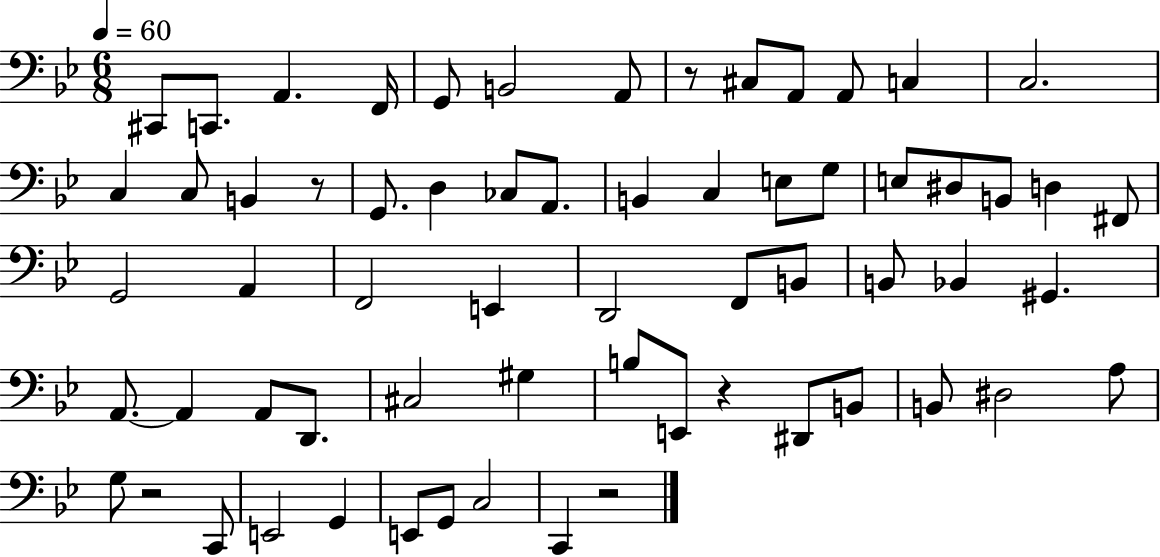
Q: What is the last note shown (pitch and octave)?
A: C2